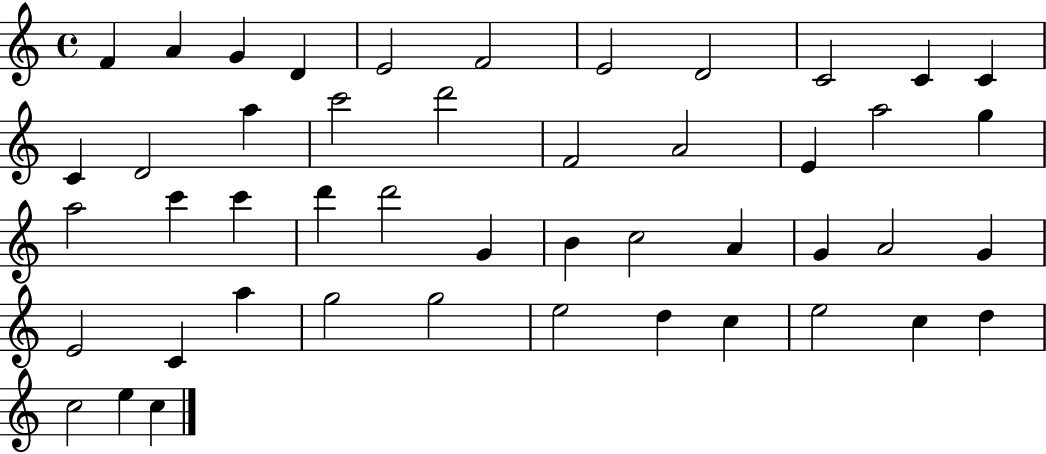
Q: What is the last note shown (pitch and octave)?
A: C5